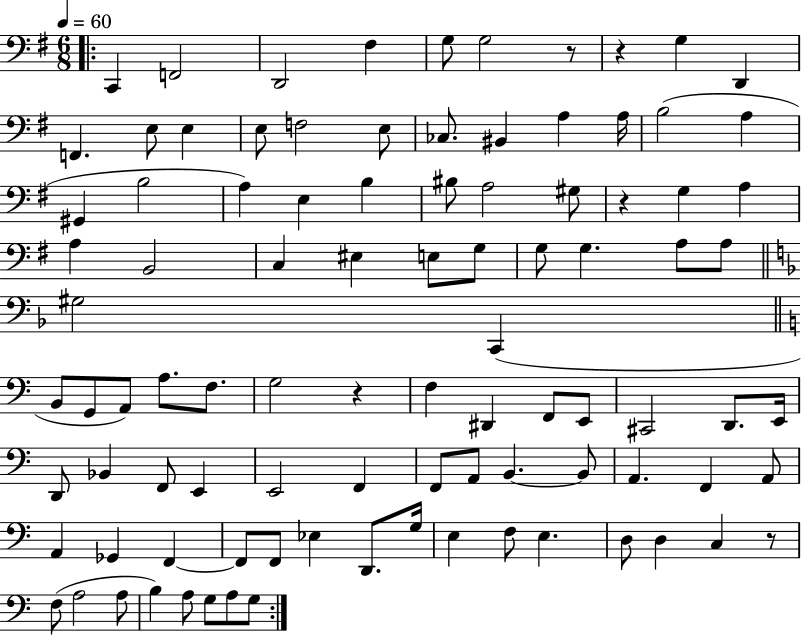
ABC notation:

X:1
T:
M:6/8
L:1/8
Q:1/4=60
K:G clef=bass
|: C,,2 =F,,4 | D,,4 F,2 | G, G,4 z | z2 G,2 D,,2 |
=F,,3 E, E,2 | E, =F,4 E, | _C,3/2 ^B,,2 A,2 A,/2 | (B,4 A,2 |
^G,,2 B,4 | A,2) E,2 B,2 | ^B, A,4 ^G, | z2 G,2 A,2 |
A,2 B,,4 | C,2 ^E,2 =E, G, | G, G,3 A, A, ||
K:Dm clef=bass
^G,4 (C,,2 ||
K:C clef=bass
B,, G,, A,,) A,3/2 F,3/2 | G,4 z2 | F,2 ^D,,2 F,, E,, | ^C,,4 D,,3/2 E,,/2 |
D,, _B,,2 F,, E,,2 | E,,4 F,,2 | F,, A,, B,,3- B,, | A,,3 F,,2 A,, |
A,,2 _G,,2 F,,2- | F,, F,, _E,2 D,,3/2 G,/2 | E,2 F, E,3 | D, D,2 C,2 z |
(F, A,4 A, | B,2) A, G, A, G, :|